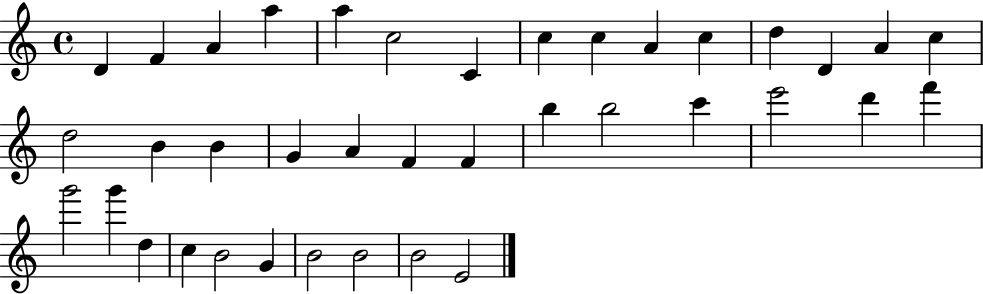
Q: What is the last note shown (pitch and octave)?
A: E4